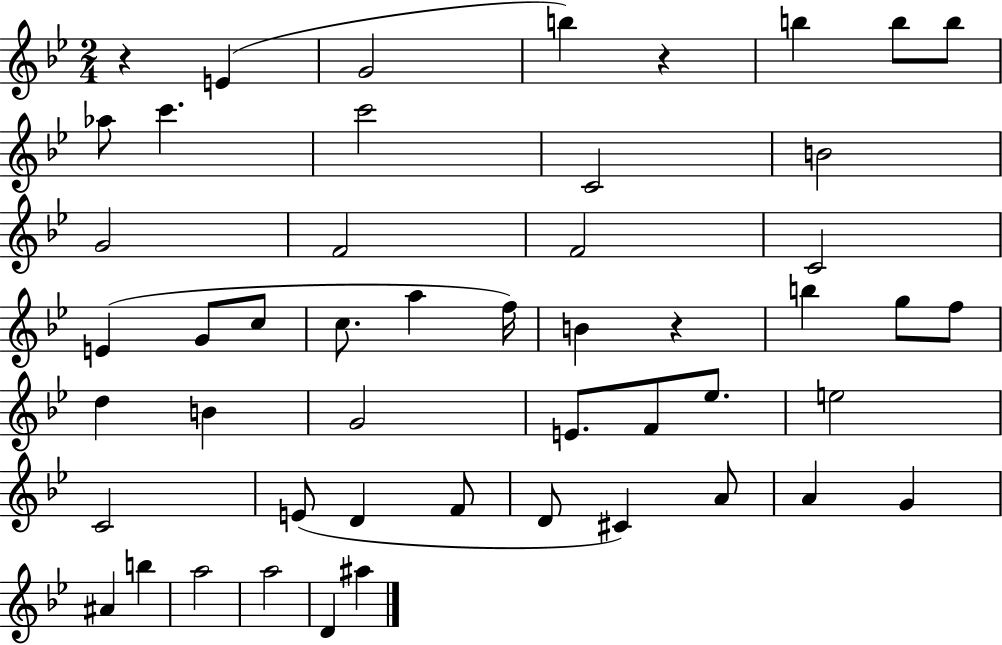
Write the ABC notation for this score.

X:1
T:
M:2/4
L:1/8
K:Bb
z2 (=E2 | G4 | =b2) z2 | =b2 =b =b |
_a c'3 | c'4 | C4 | =B4 |
G4 | F4 | F4 | C4 |
(=E2 G c | c3/2 a2 f/2) | =B2 z2 | =b2 g f |
d2 =B2 | G4 | =E3/2 F _e3/2 | =e4 |
C4 | (=E D2 F | D ^C2) A | A2 G2 |
^A2 =b2 | a4 | a4 | D2 ^a2 |]